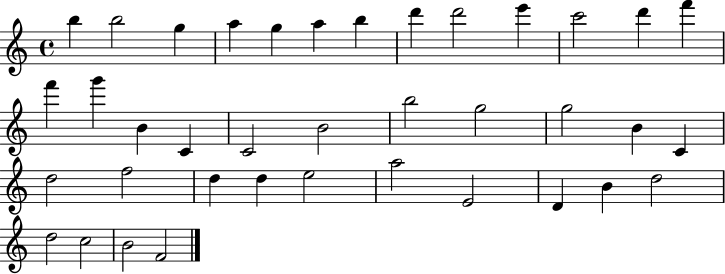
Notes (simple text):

B5/q B5/h G5/q A5/q G5/q A5/q B5/q D6/q D6/h E6/q C6/h D6/q F6/q F6/q G6/q B4/q C4/q C4/h B4/h B5/h G5/h G5/h B4/q C4/q D5/h F5/h D5/q D5/q E5/h A5/h E4/h D4/q B4/q D5/h D5/h C5/h B4/h F4/h